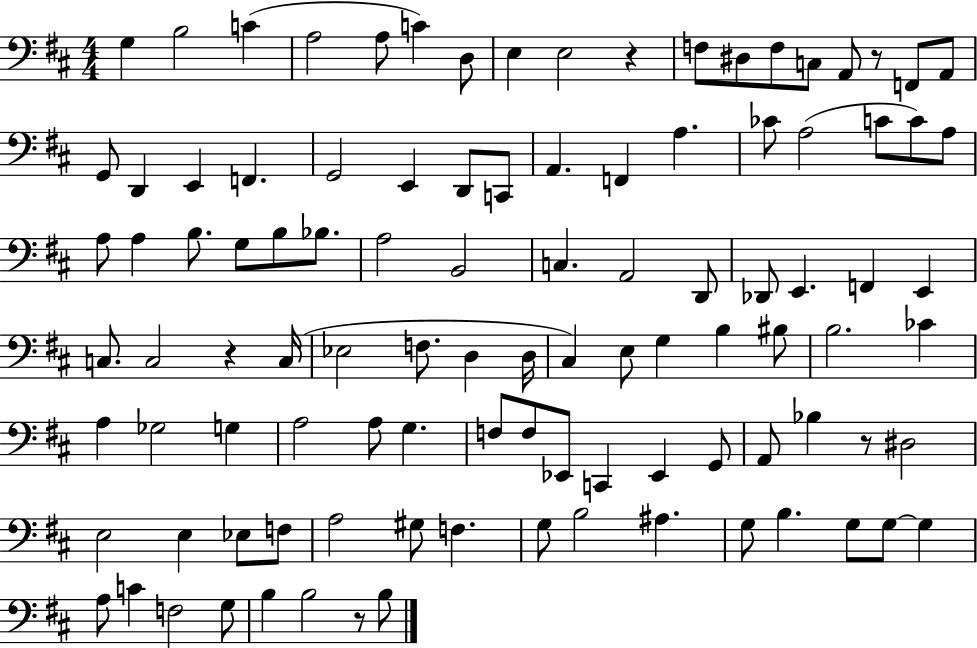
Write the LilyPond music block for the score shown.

{
  \clef bass
  \numericTimeSignature
  \time 4/4
  \key d \major
  g4 b2 c'4( | a2 a8 c'4) d8 | e4 e2 r4 | f8 dis8 f8 c8 a,8 r8 f,8 a,8 | \break g,8 d,4 e,4 f,4. | g,2 e,4 d,8 c,8 | a,4. f,4 a4. | ces'8 a2( c'8 c'8) a8 | \break a8 a4 b8. g8 b8 bes8. | a2 b,2 | c4. a,2 d,8 | des,8 e,4. f,4 e,4 | \break c8. c2 r4 c16( | ees2 f8. d4 d16 | cis4) e8 g4 b4 bis8 | b2. ces'4 | \break a4 ges2 g4 | a2 a8 g4. | f8 f8 ees,8 c,4 ees,4 g,8 | a,8 bes4 r8 dis2 | \break e2 e4 ees8 f8 | a2 gis8 f4. | g8 b2 ais4. | g8 b4. g8 g8~ g4 | \break a8 c'4 f2 g8 | b4 b2 r8 b8 | \bar "|."
}